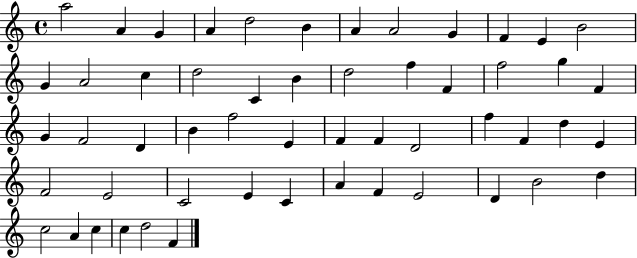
{
  \clef treble
  \time 4/4
  \defaultTimeSignature
  \key c \major
  a''2 a'4 g'4 | a'4 d''2 b'4 | a'4 a'2 g'4 | f'4 e'4 b'2 | \break g'4 a'2 c''4 | d''2 c'4 b'4 | d''2 f''4 f'4 | f''2 g''4 f'4 | \break g'4 f'2 d'4 | b'4 f''2 e'4 | f'4 f'4 d'2 | f''4 f'4 d''4 e'4 | \break f'2 e'2 | c'2 e'4 c'4 | a'4 f'4 e'2 | d'4 b'2 d''4 | \break c''2 a'4 c''4 | c''4 d''2 f'4 | \bar "|."
}